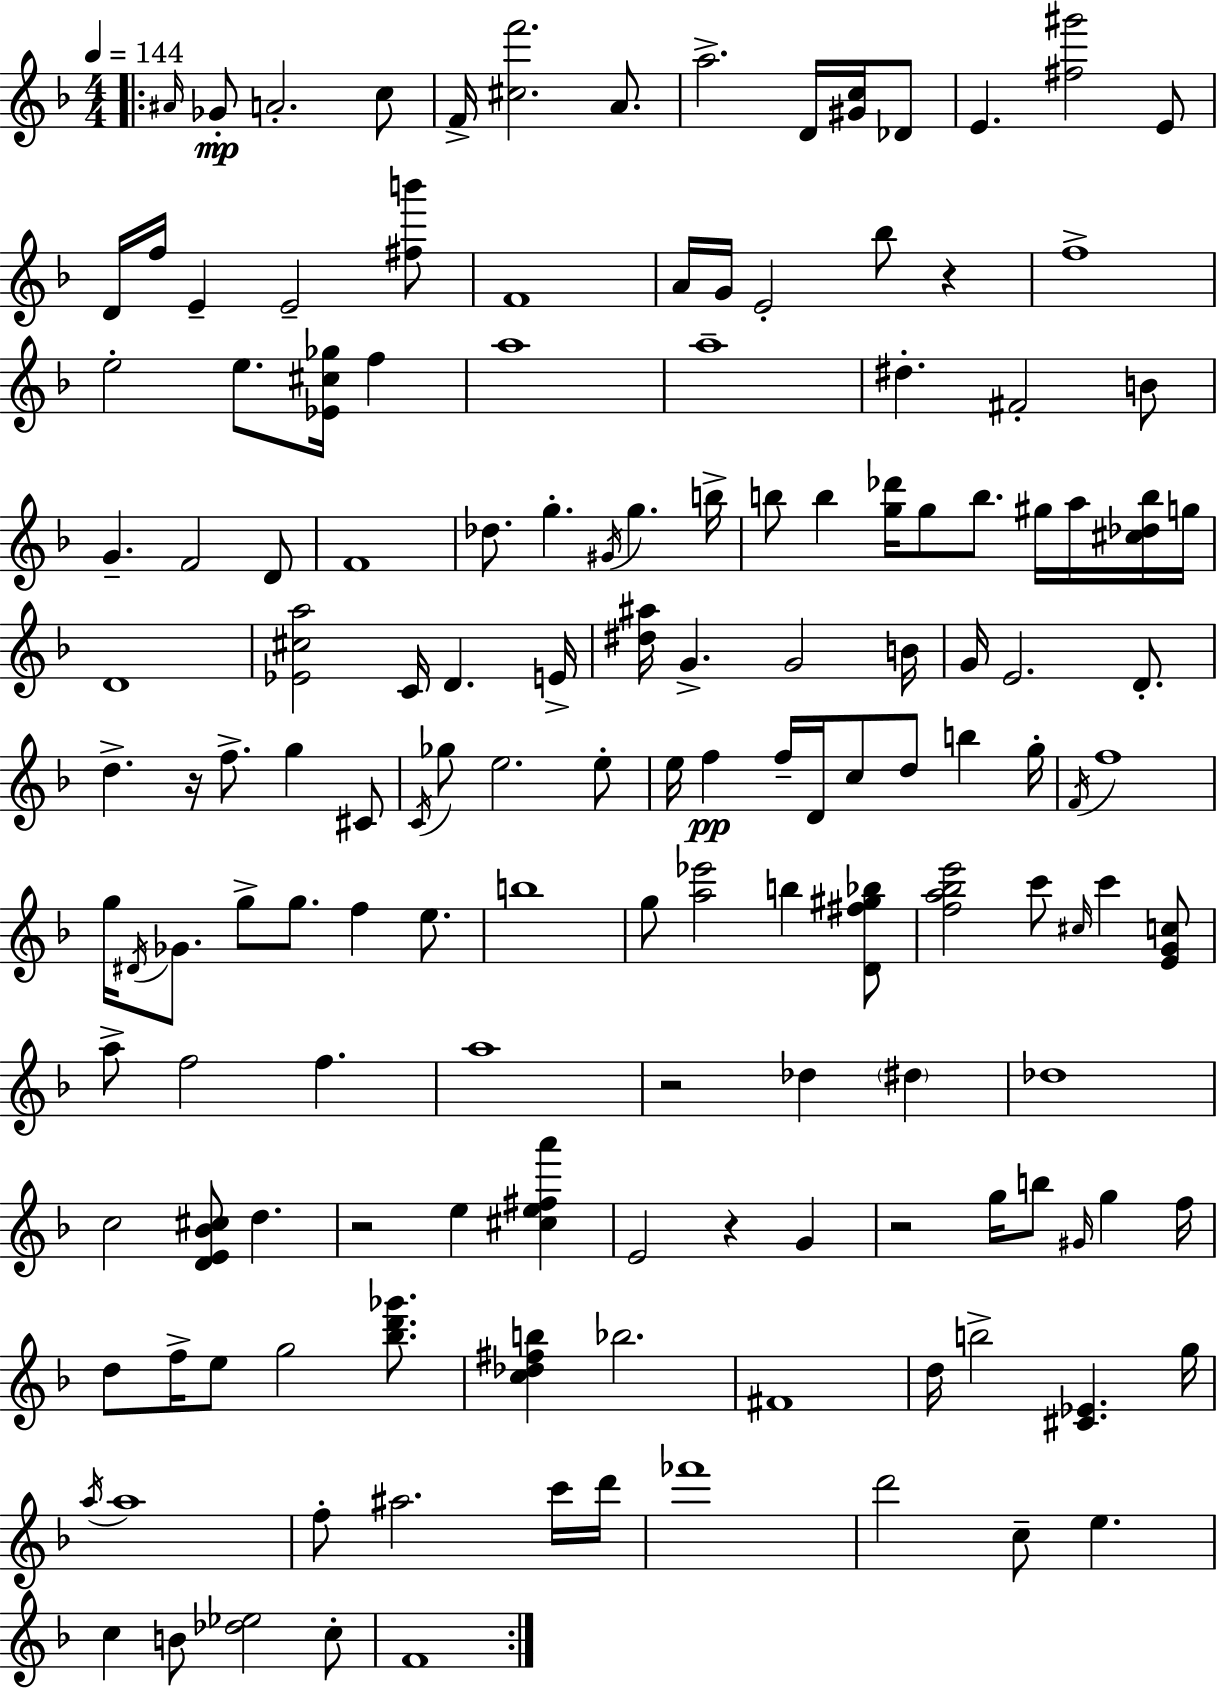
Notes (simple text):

{A#4/s} Gb4/e A4/h. C5/e F4/s [C#5,F6]/h. A4/e. A5/h. D4/s [G#4,C5]/s Db4/e E4/q. [F#5,G#6]/h E4/e D4/s F5/s E4/q E4/h [F#5,B6]/e F4/w A4/s G4/s E4/h Bb5/e R/q F5/w E5/h E5/e. [Eb4,C#5,Gb5]/s F5/q A5/w A5/w D#5/q. F#4/h B4/e G4/q. F4/h D4/e F4/w Db5/e. G5/q. {G#4/s} G5/q. B5/s B5/e B5/q [G5,Db6]/s G5/e B5/e. G#5/s A5/s [C#5,Db5,B5]/s G5/s D4/w [Eb4,C#5,A5]/h C4/s D4/q. E4/s [D#5,A#5]/s G4/q. G4/h B4/s G4/s E4/h. D4/e. D5/q. R/s F5/e. G5/q C#4/e {C4/s} Gb5/e E5/h. E5/e E5/s F5/q F5/s D4/s C5/e D5/e B5/q G5/s {F4/s} F5/w G5/s {D#4/s} Gb4/e. G5/e G5/e. F5/q E5/e. B5/w G5/e [A5,Eb6]/h B5/q [D4,F#5,G#5,Bb5]/e [F5,A5,Bb5,E6]/h C6/e {C#5/s} C6/q [E4,G4,C5]/e A5/e F5/h F5/q. A5/w R/h Db5/q D#5/q Db5/w C5/h [D4,E4,Bb4,C#5]/e D5/q. R/h E5/q [C#5,E5,F#5,A6]/q E4/h R/q G4/q R/h G5/s B5/e {G#4/s} G5/q F5/s D5/e F5/s E5/e G5/h [Bb5,D6,Gb6]/e. [C5,Db5,F#5,B5]/q Bb5/h. F#4/w D5/s B5/h [C#4,Eb4]/q. G5/s {A5/s} A5/w F5/e A#5/h. C6/s D6/s Fb6/w D6/h C5/e E5/q. C5/q B4/e [Db5,Eb5]/h C5/e F4/w